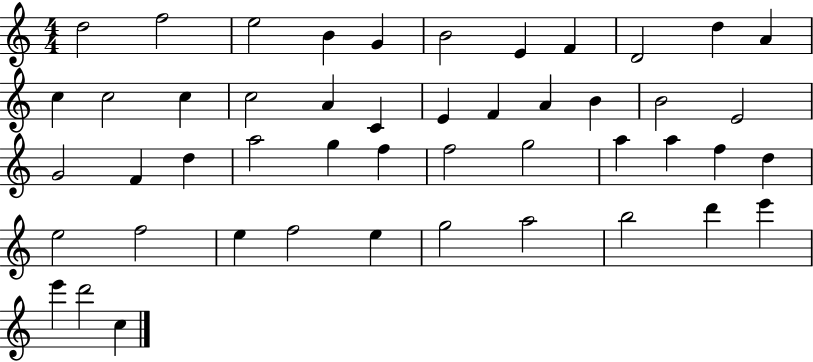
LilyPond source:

{
  \clef treble
  \numericTimeSignature
  \time 4/4
  \key c \major
  d''2 f''2 | e''2 b'4 g'4 | b'2 e'4 f'4 | d'2 d''4 a'4 | \break c''4 c''2 c''4 | c''2 a'4 c'4 | e'4 f'4 a'4 b'4 | b'2 e'2 | \break g'2 f'4 d''4 | a''2 g''4 f''4 | f''2 g''2 | a''4 a''4 f''4 d''4 | \break e''2 f''2 | e''4 f''2 e''4 | g''2 a''2 | b''2 d'''4 e'''4 | \break e'''4 d'''2 c''4 | \bar "|."
}